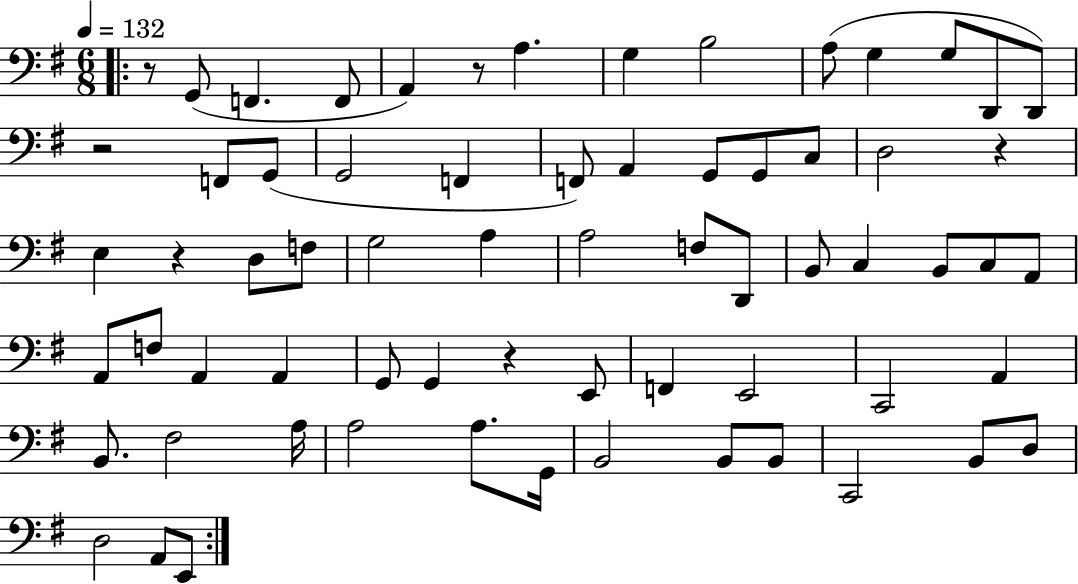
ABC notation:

X:1
T:
M:6/8
L:1/8
Q:1/4=132
K:G clef=bass
|: z (G,, =F,,3 =F,, | A,,2) z A,3 | G,2 B,4 | (A, G,2 G, D,, D,,) |
z4 =F,, (G,, | G,,4 =F,,2 | =F,,) A,,2 G,, G,, C, | D,4 z2 |
E,2 z2 D, =F, | G,4 A,2 | A,4 =F, D,, | B,, C,2 B,, C, A,, |
A,, =F, A,,2 A,,2 | G,, G,,2 z2 E,, | =F,,2 E,,4 | C,,4 A,,2 |
B,,3/2 F,4 A,/2 | A,4 A,3/2 G,,/2 | B,,4 B,, B,, | C,,4 B,, D, |
D,4 A,, E,, :|